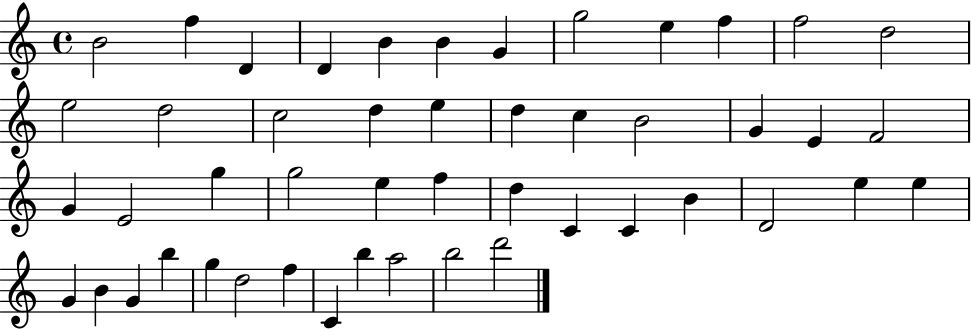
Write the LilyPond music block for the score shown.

{
  \clef treble
  \time 4/4
  \defaultTimeSignature
  \key c \major
  b'2 f''4 d'4 | d'4 b'4 b'4 g'4 | g''2 e''4 f''4 | f''2 d''2 | \break e''2 d''2 | c''2 d''4 e''4 | d''4 c''4 b'2 | g'4 e'4 f'2 | \break g'4 e'2 g''4 | g''2 e''4 f''4 | d''4 c'4 c'4 b'4 | d'2 e''4 e''4 | \break g'4 b'4 g'4 b''4 | g''4 d''2 f''4 | c'4 b''4 a''2 | b''2 d'''2 | \break \bar "|."
}